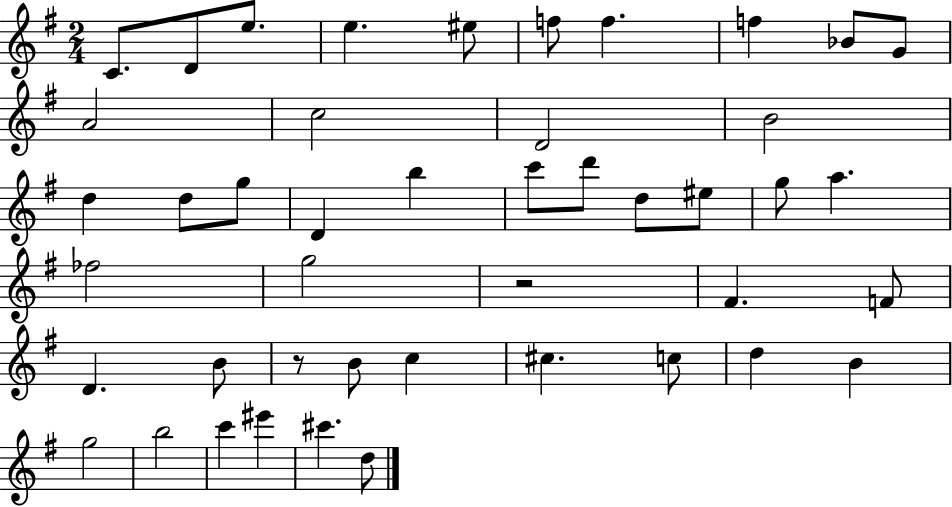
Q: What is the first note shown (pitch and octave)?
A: C4